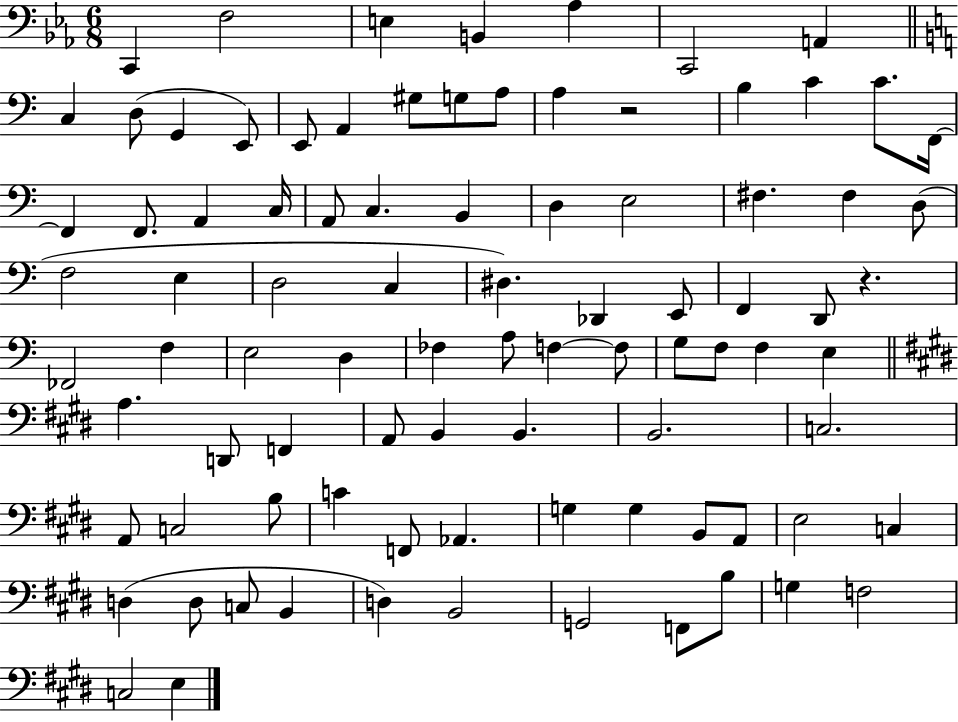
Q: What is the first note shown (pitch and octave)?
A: C2